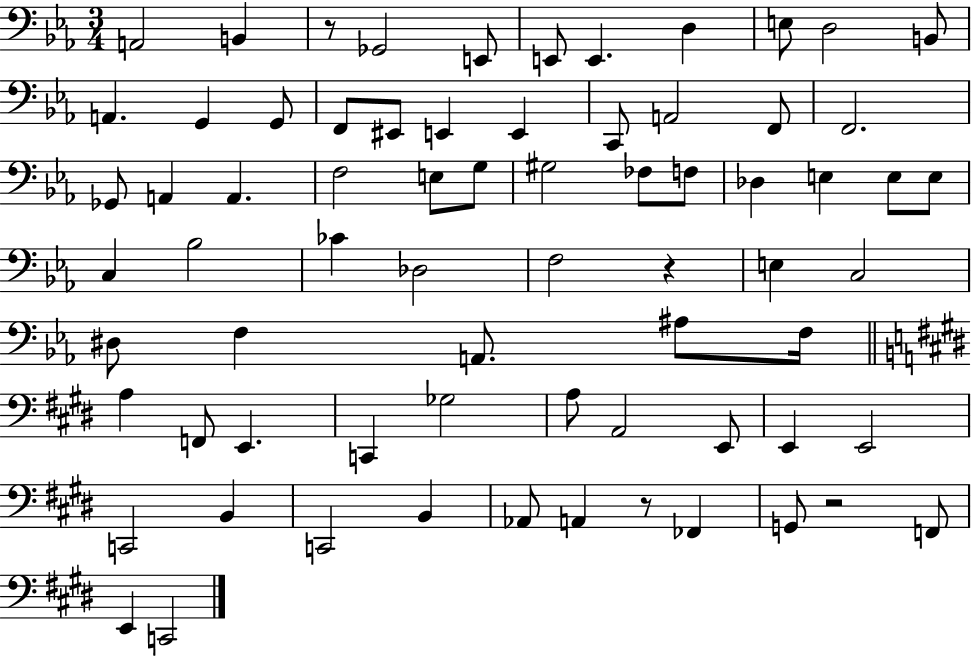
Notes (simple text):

A2/h B2/q R/e Gb2/h E2/e E2/e E2/q. D3/q E3/e D3/h B2/e A2/q. G2/q G2/e F2/e E#2/e E2/q E2/q C2/e A2/h F2/e F2/h. Gb2/e A2/q A2/q. F3/h E3/e G3/e G#3/h Fb3/e F3/e Db3/q E3/q E3/e E3/e C3/q Bb3/h Cb4/q Db3/h F3/h R/q E3/q C3/h D#3/e F3/q A2/e. A#3/e F3/s A3/q F2/e E2/q. C2/q Gb3/h A3/e A2/h E2/e E2/q E2/h C2/h B2/q C2/h B2/q Ab2/e A2/q R/e Fb2/q G2/e R/h F2/e E2/q C2/h